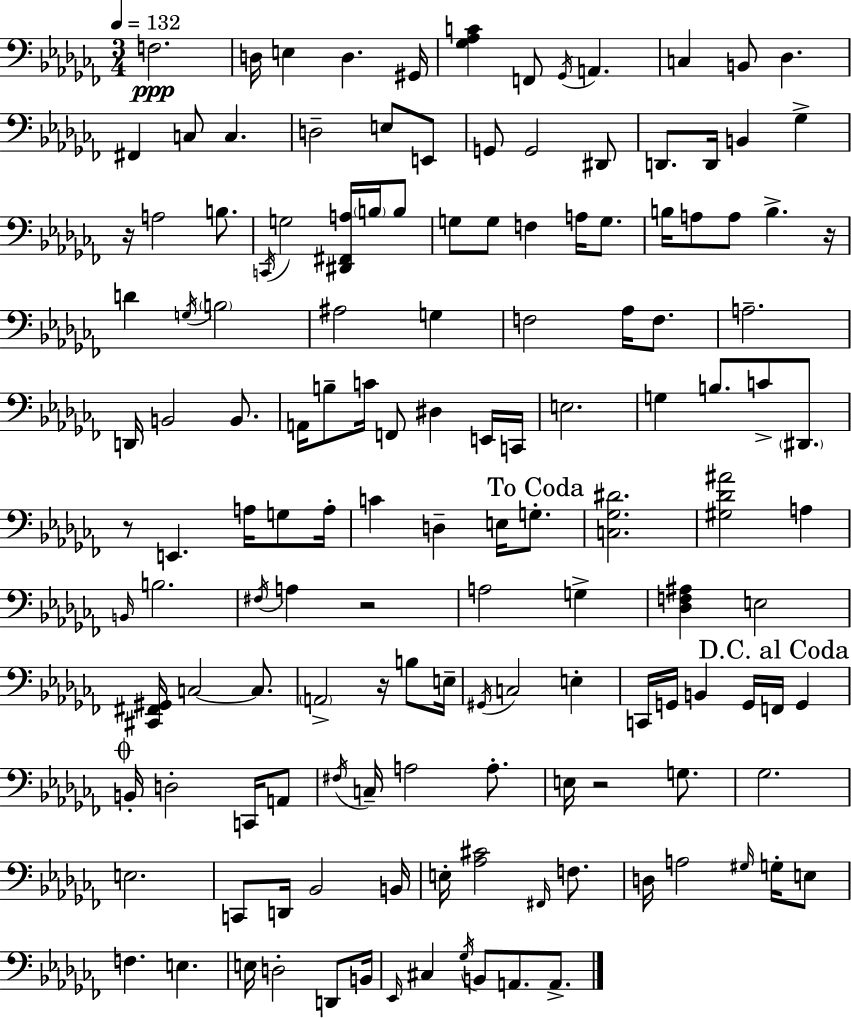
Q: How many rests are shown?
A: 6